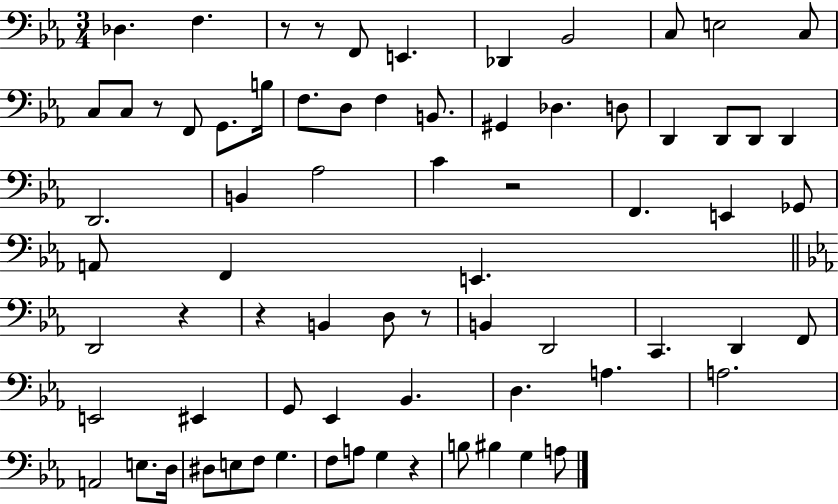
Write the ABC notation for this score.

X:1
T:
M:3/4
L:1/8
K:Eb clef=bass
_D,3 F,3 | z z F,, =E,,3 | _D,,2 B,,4 | C, =E,4 C, |
C, C, z F,, G,,3/2 =B,/2 | F,3/2 D, F,2 =B,,3/2 | ^G,,2 _D,3 =D, | D,,2 D,, D,, D,,2 |
D,,6 | =B,,2 A,4 | C2 z4 | F,,3 =E,,2 _G,, |
=A,, F,,2 =E,,3 ||
K:Eb clef=bass
D,,4 z2 | z2 =B,,2 D, z | =B,,2 D,,4 | C,,3 D,,2 F,, |
=E,,4 ^E,,2 | G,, E,,2 B,,3 | D,3 =A,3 | =A,6 |
=A,,4 =E,3/2 D,/2 | ^D, =E, F, G,3 | F, =A, G,2 z2 | =B, ^B,2 G,2 =A, |]